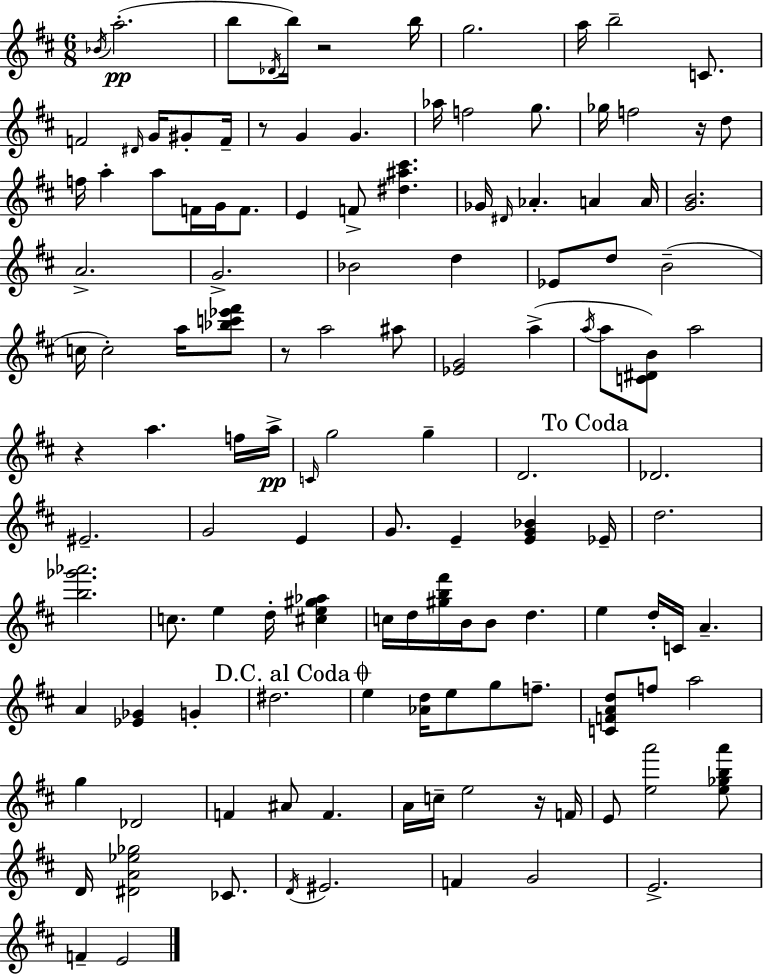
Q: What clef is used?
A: treble